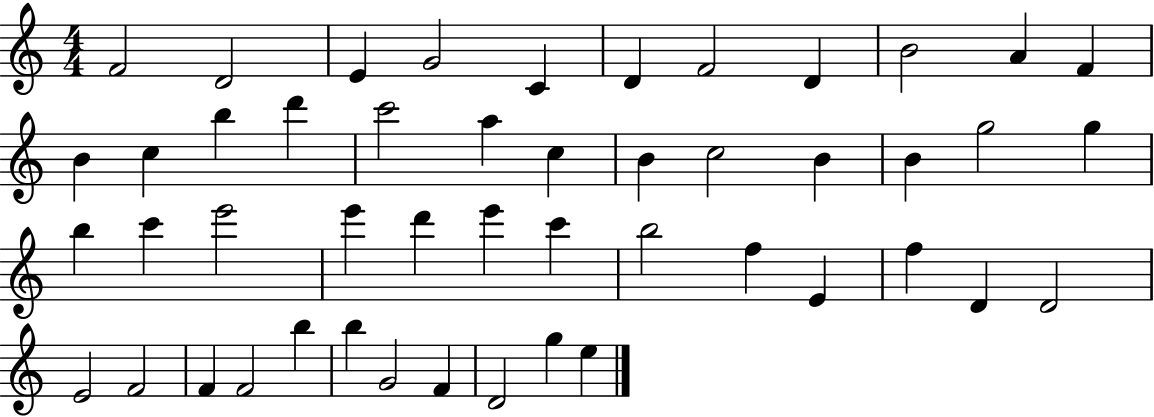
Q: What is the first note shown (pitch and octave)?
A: F4